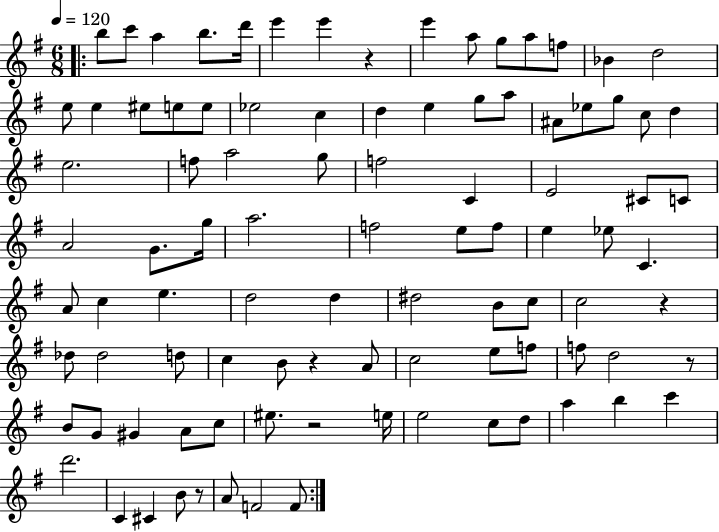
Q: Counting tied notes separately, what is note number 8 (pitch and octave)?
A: E6